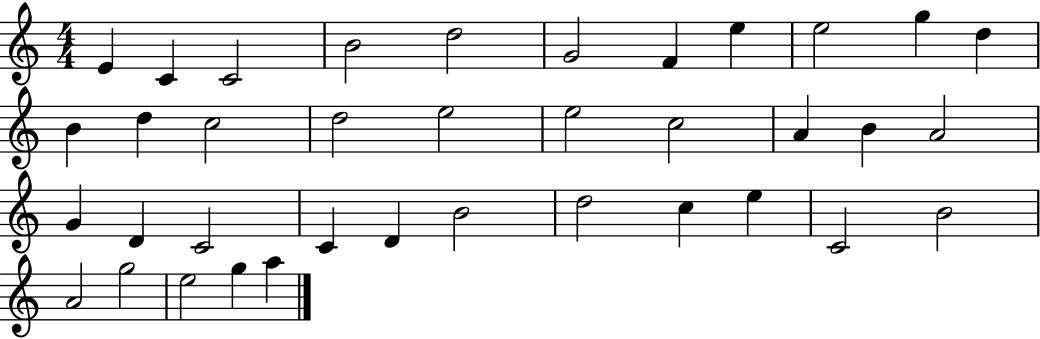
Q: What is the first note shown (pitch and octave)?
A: E4